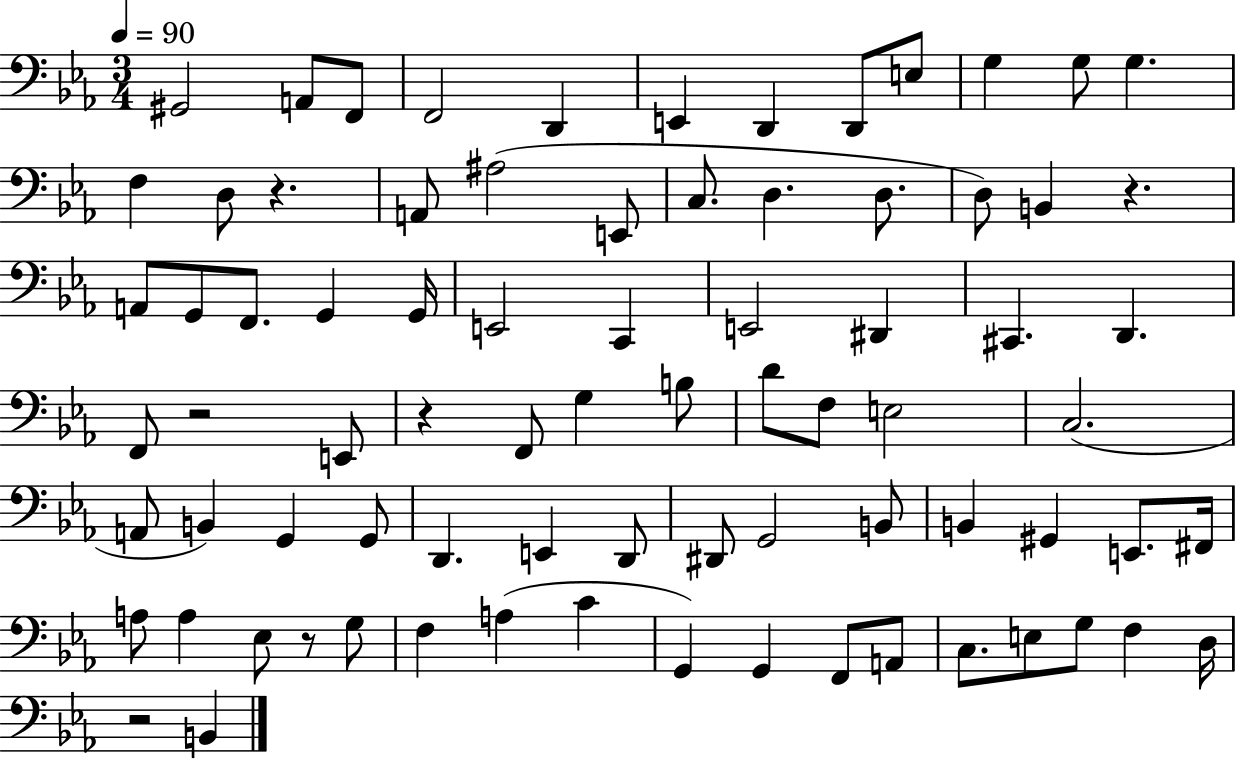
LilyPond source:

{
  \clef bass
  \numericTimeSignature
  \time 3/4
  \key ees \major
  \tempo 4 = 90
  gis,2 a,8 f,8 | f,2 d,4 | e,4 d,4 d,8 e8 | g4 g8 g4. | \break f4 d8 r4. | a,8 ais2( e,8 | c8. d4. d8. | d8) b,4 r4. | \break a,8 g,8 f,8. g,4 g,16 | e,2 c,4 | e,2 dis,4 | cis,4. d,4. | \break f,8 r2 e,8 | r4 f,8 g4 b8 | d'8 f8 e2 | c2.( | \break a,8 b,4) g,4 g,8 | d,4. e,4 d,8 | dis,8 g,2 b,8 | b,4 gis,4 e,8. fis,16 | \break a8 a4 ees8 r8 g8 | f4 a4( c'4 | g,4) g,4 f,8 a,8 | c8. e8 g8 f4 d16 | \break r2 b,4 | \bar "|."
}